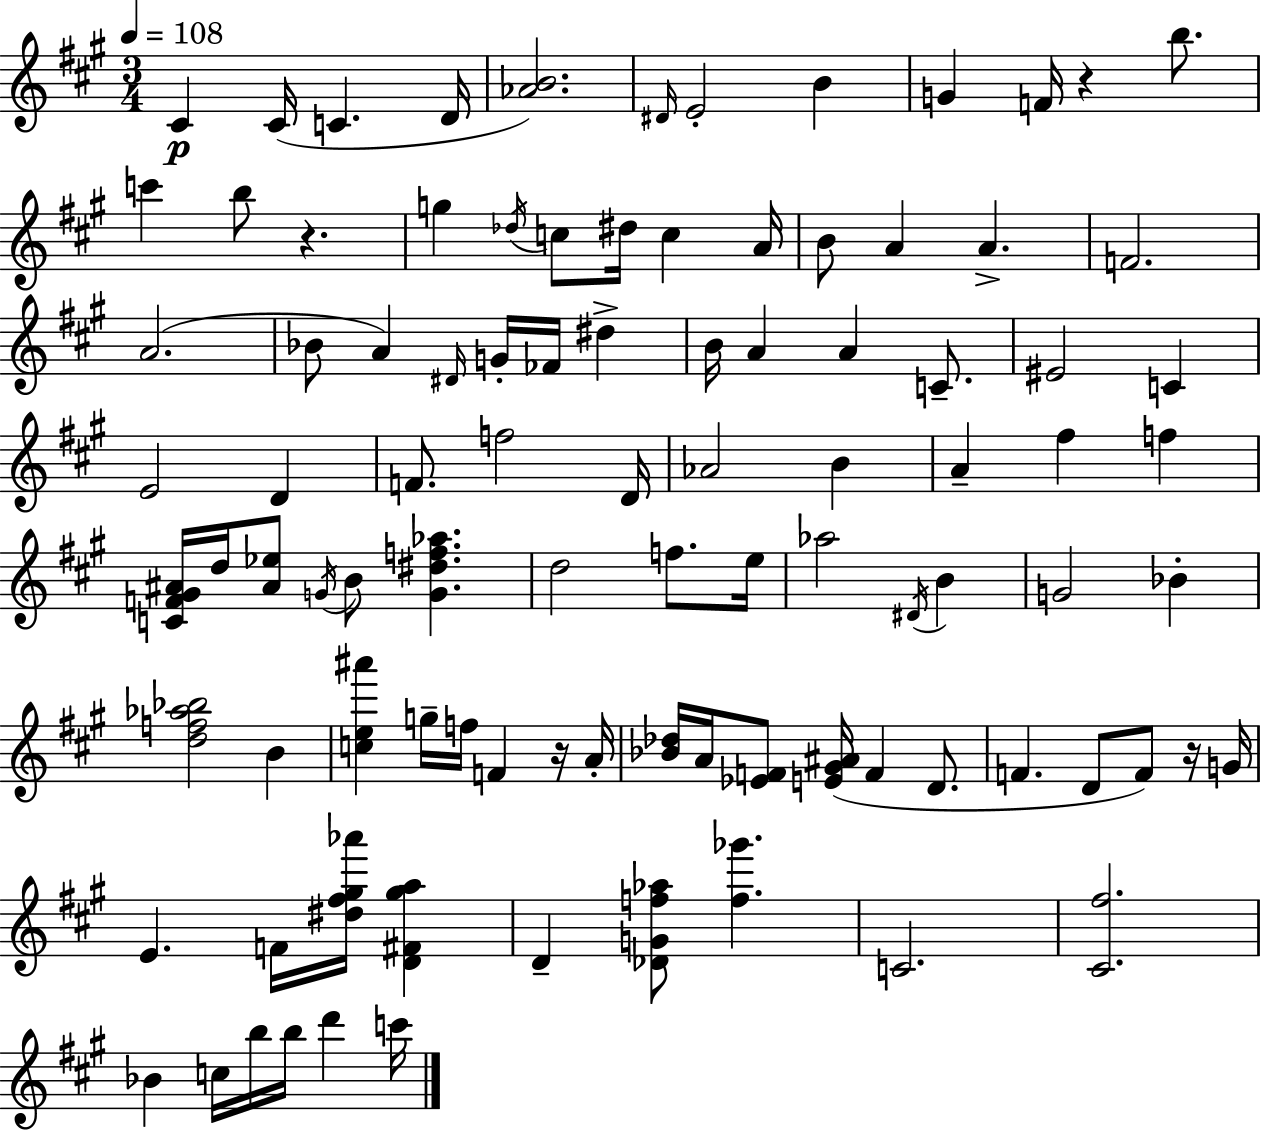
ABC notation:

X:1
T:
M:3/4
L:1/8
Q:1/4=108
K:A
!p!C2 (C/2 =C3 D/2 | [_AB]6) | {^D/2} .E4 B2 | =G2 =F/2 z2 b3/2 |
=c'2 b z3 | =g2 {/_d/2} =c ^d/2 =c2 A/2 | B A2 !accent!A3 | =F6 |
(A6 | _B A2) {^D/2} .=G/2 _F/2 !accent!^d2 | B/2 A2 A2 !tenuto!=C3/2 | ^E4 =C2 |
E4 D2 | =F3/2 =f4 D/2 | _A4 B2 | !tenuto!A2 f2 =f2 |
[=C=FG^A]/2 d/2 [^A_e] {/=G/2} B [=G^d=f_a]3 | d4 =f3/2 e/2 | _a4 {/^D/2} B2 | =G4 ._B2 |
[d=f_a_b]4 =B2 | [=ce^a']2 !tenuto!=g/2 =f/2 =F2 z/2 .=A/2 | [_B_d]/2 A/2 [_E=F] ([=EG^A]/2 =F2 =D3/2 | =F3 D =F) z/2 =G/2 |
E3 =F/2 [^d^fg_a']/2 [=D^Fg=a]2 | !tenuto!D2 [_D=G=f_a] [=f_g']3 | =C6 | [Cf]6 |
_B2 =c/2 =b/2 =b/2 d'2 =c'/2 |]